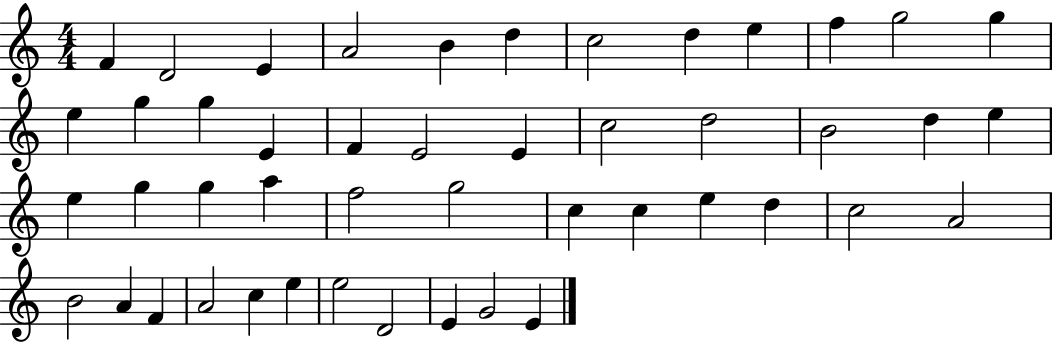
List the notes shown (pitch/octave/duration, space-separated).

F4/q D4/h E4/q A4/h B4/q D5/q C5/h D5/q E5/q F5/q G5/h G5/q E5/q G5/q G5/q E4/q F4/q E4/h E4/q C5/h D5/h B4/h D5/q E5/q E5/q G5/q G5/q A5/q F5/h G5/h C5/q C5/q E5/q D5/q C5/h A4/h B4/h A4/q F4/q A4/h C5/q E5/q E5/h D4/h E4/q G4/h E4/q